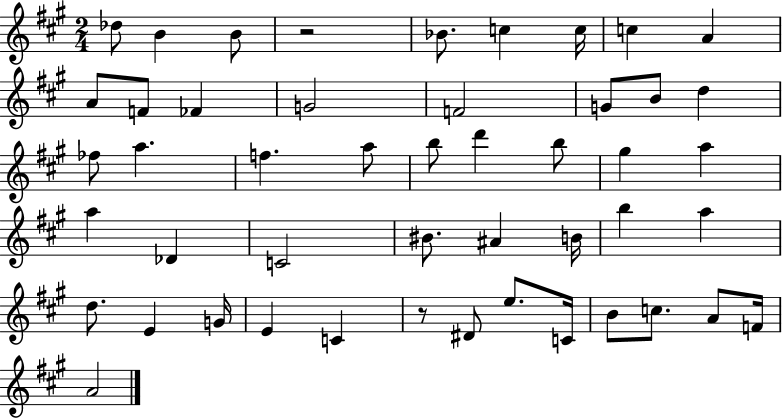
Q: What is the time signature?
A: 2/4